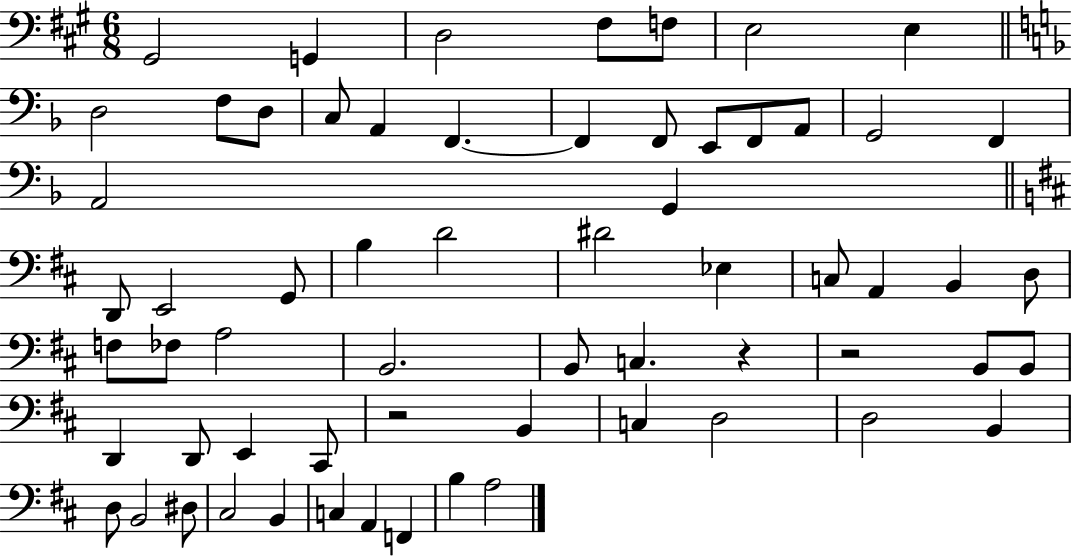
X:1
T:
M:6/8
L:1/8
K:A clef=bass
G,,4 =G,,2 | D,4 F, =F, | E,4 E,2 ||
K:Dm clef=bass
D,4 F, D, | C, A,,2 F,,3- | F,,2 F,, E,, F,, A,, | G,,4 F,,2 |
A,,4 G,,2 ||
K:D clef=bass
D,, E,,4 G,, | B,2 D4 | ^D4 _E,2 | =C, A,,2 B,,2 D, |
=F, _F, A,4 | B,,6 | B,, =C,3 z2 | z4 B,, B,, |
D,,2 D,, E,,2 C,, | z4 B,,2 | =C,2 D,4 | D,4 B,,2 |
D, B,,4 ^D, | C,4 B,,2 | =C,2 A,,2 =F,,2 | B,2 A,4 |]